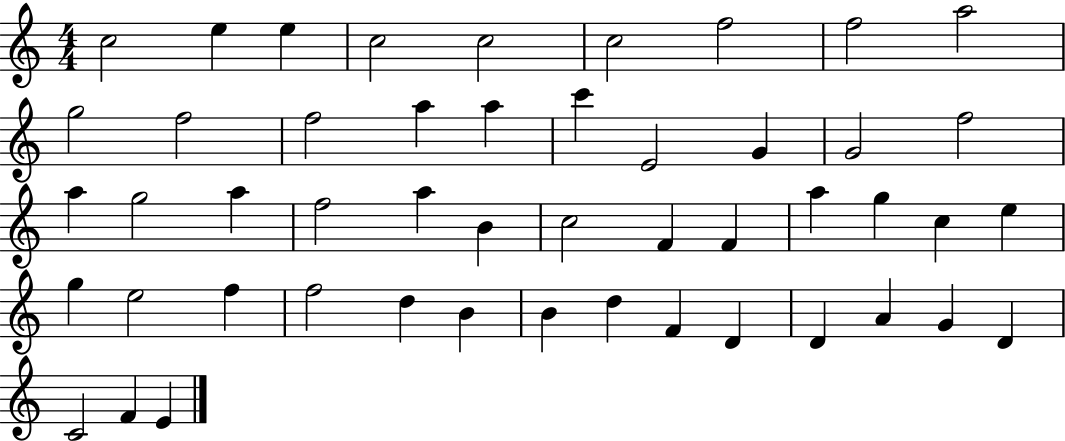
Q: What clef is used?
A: treble